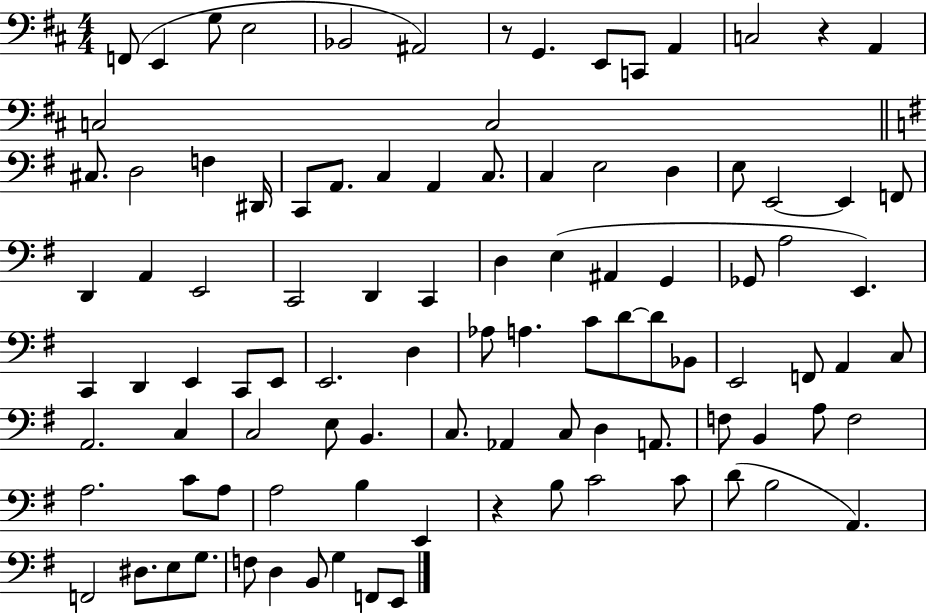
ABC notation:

X:1
T:
M:4/4
L:1/8
K:D clef=bass
(=F,, E,,2 G, E,4 | _B,,4 ^A,,4) | z G,,3 E,, =C,, A,,2 | =C,4 z2 A,,2 |
=C,4 =C,4 ||
K:Em clef=bass
^C,3/2 D,4 =F,2 ^D,,/2 | C,, A,,3/2 C,2 A,,2 C,3/2 | C,2 E,4 D,2 | E, E,,4- E,,2 =F,, |
D,,2 A,,2 E,,4 | C,,4 D,,2 C,,2 | D,2 (E,2 ^A,,2 G,,2 | _G,, A,4 E,,3) |
C,,2 D,,2 E,,2 C,, E,, | E,,6 D,2 | _A, =A,3 C D- D _B,, | E,,4 =F,, A,,2 C, |
A,,6 C,2 | C,4 E, B,,3 | C,3/2 _A,,2 C, D,2 =A,,3/2 | =F, B,,2 A, =F,4 |
A,6 C A, | A,4 B,2 E,,2 | z2 B, C4 C | (D B,4 A,,3) |
=F,,4 ^D,3/2 E, G,3/2 | =F, D,2 B,, G,2 =F,, E,, |]